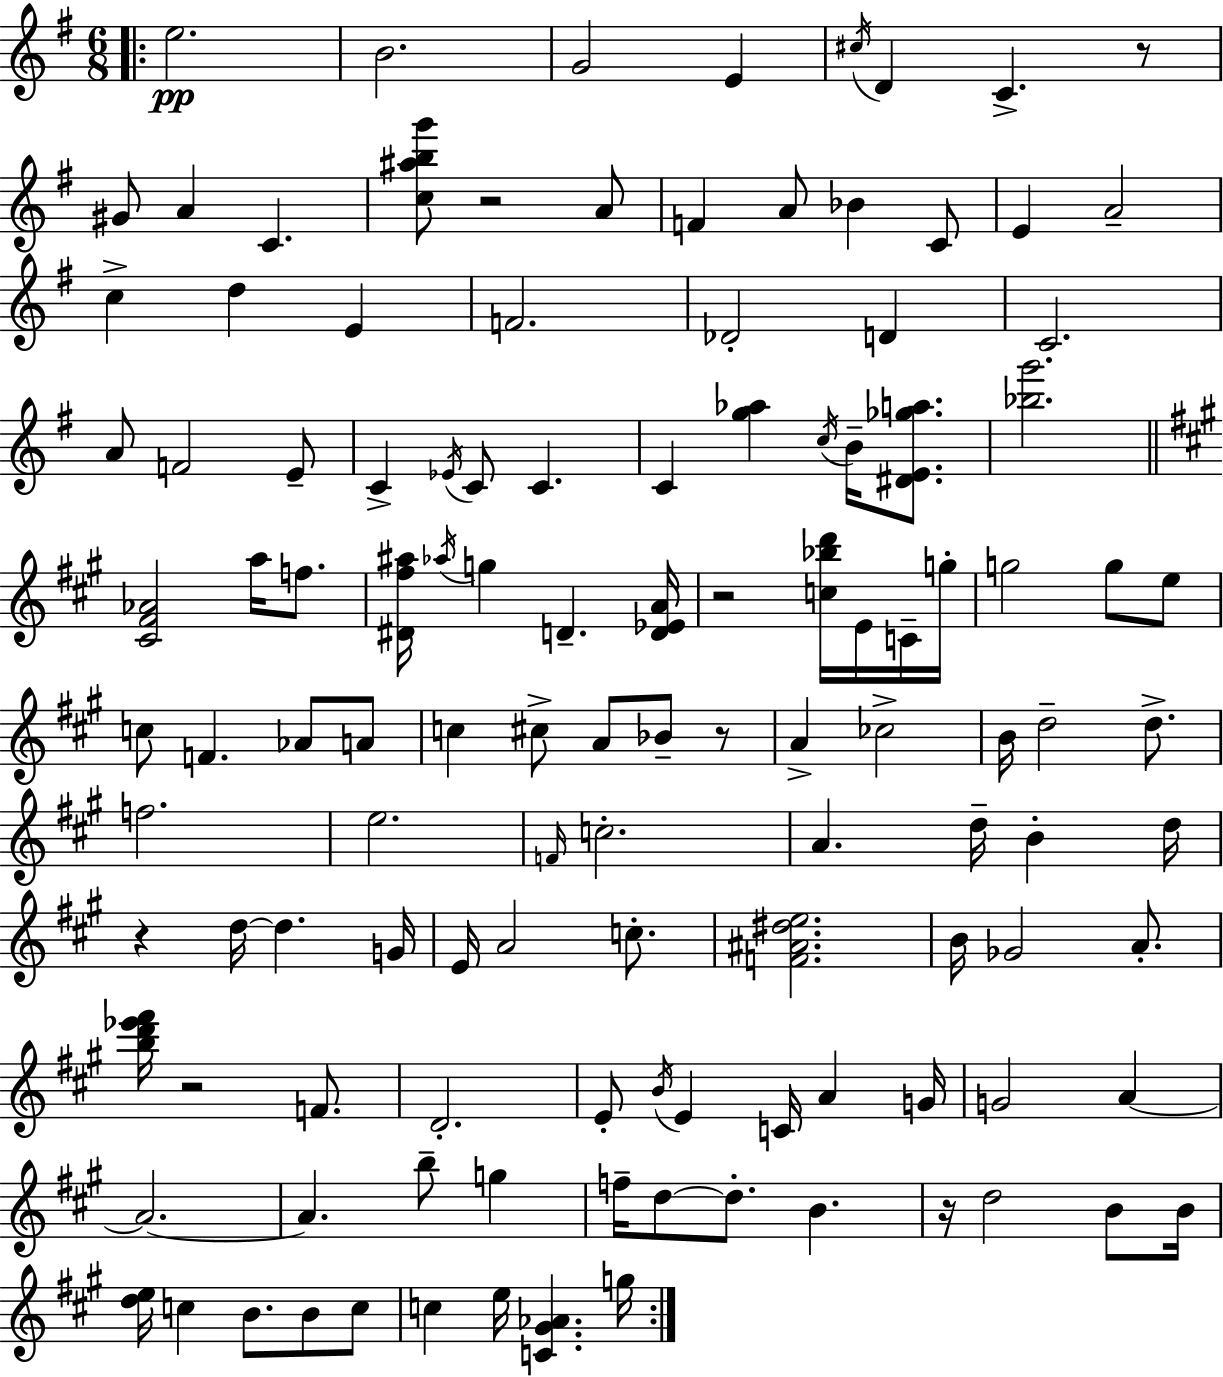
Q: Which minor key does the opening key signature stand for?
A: E minor